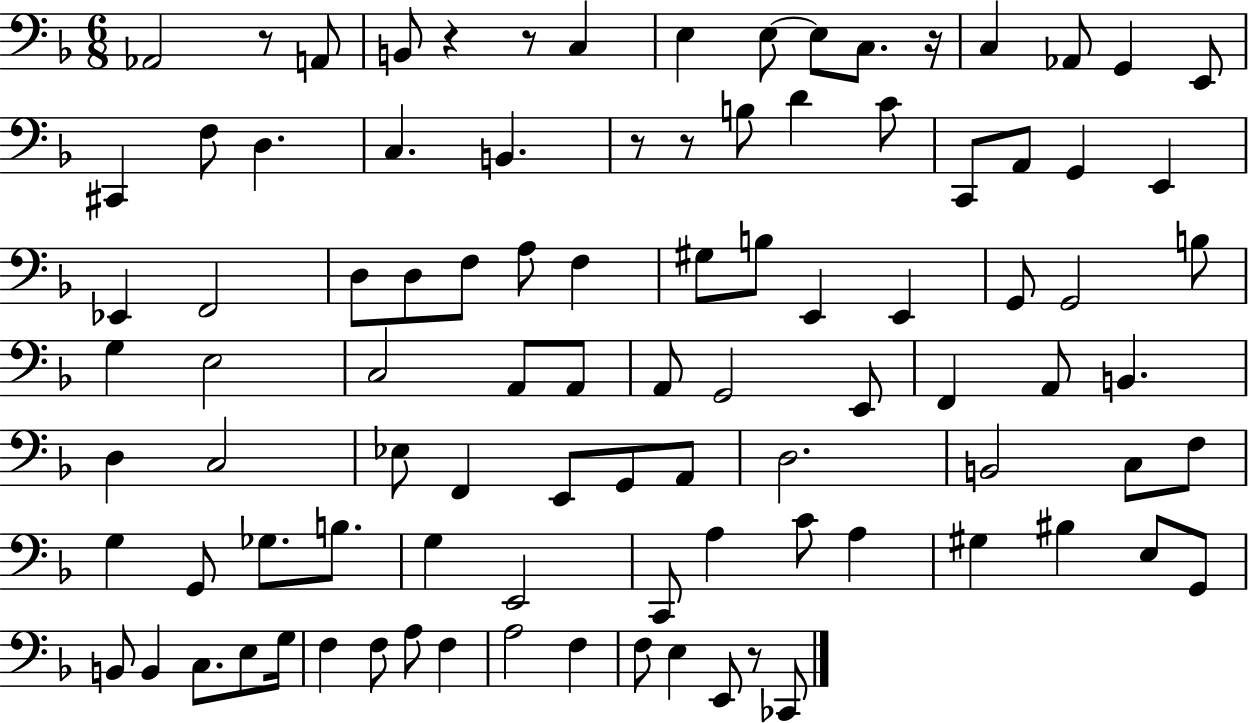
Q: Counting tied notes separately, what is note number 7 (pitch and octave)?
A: E3